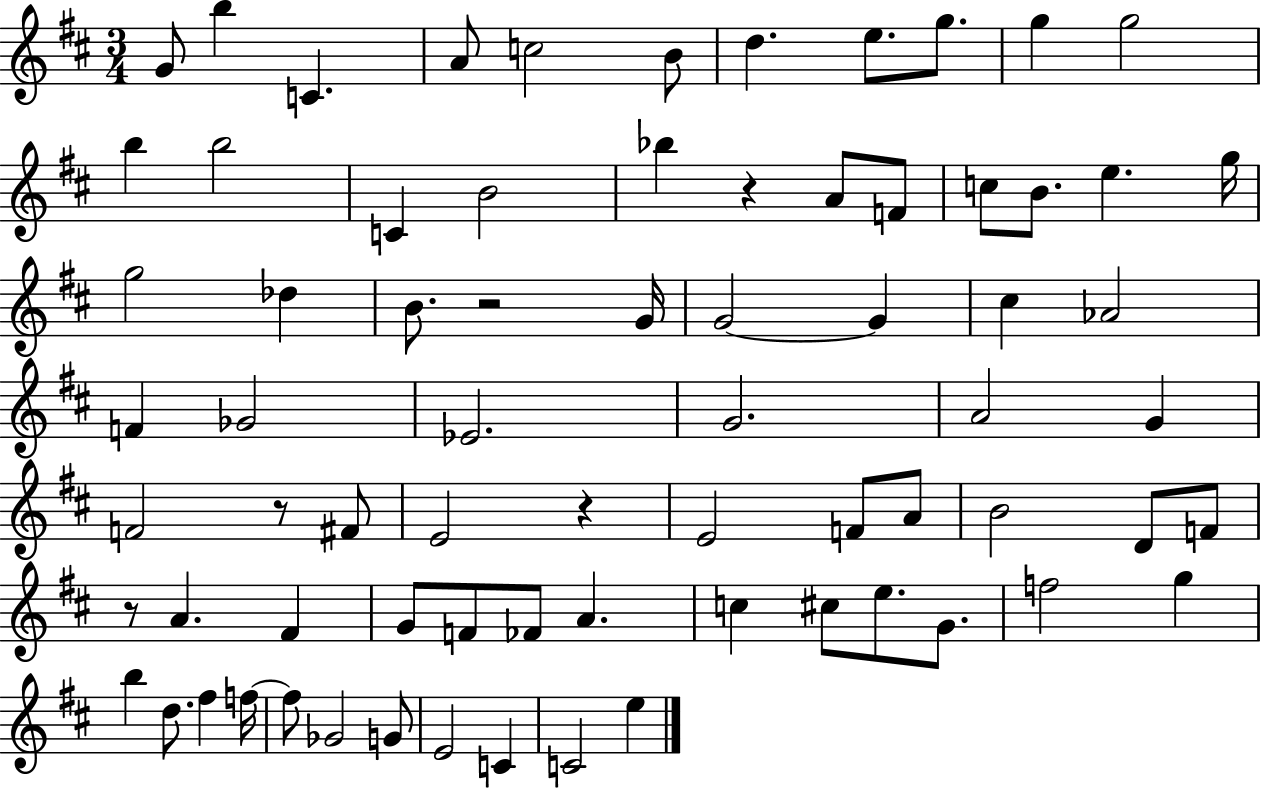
G4/e B5/q C4/q. A4/e C5/h B4/e D5/q. E5/e. G5/e. G5/q G5/h B5/q B5/h C4/q B4/h Bb5/q R/q A4/e F4/e C5/e B4/e. E5/q. G5/s G5/h Db5/q B4/e. R/h G4/s G4/h G4/q C#5/q Ab4/h F4/q Gb4/h Eb4/h. G4/h. A4/h G4/q F4/h R/e F#4/e E4/h R/q E4/h F4/e A4/e B4/h D4/e F4/e R/e A4/q. F#4/q G4/e F4/e Fb4/e A4/q. C5/q C#5/e E5/e. G4/e. F5/h G5/q B5/q D5/e. F#5/q F5/s F5/e Gb4/h G4/e E4/h C4/q C4/h E5/q